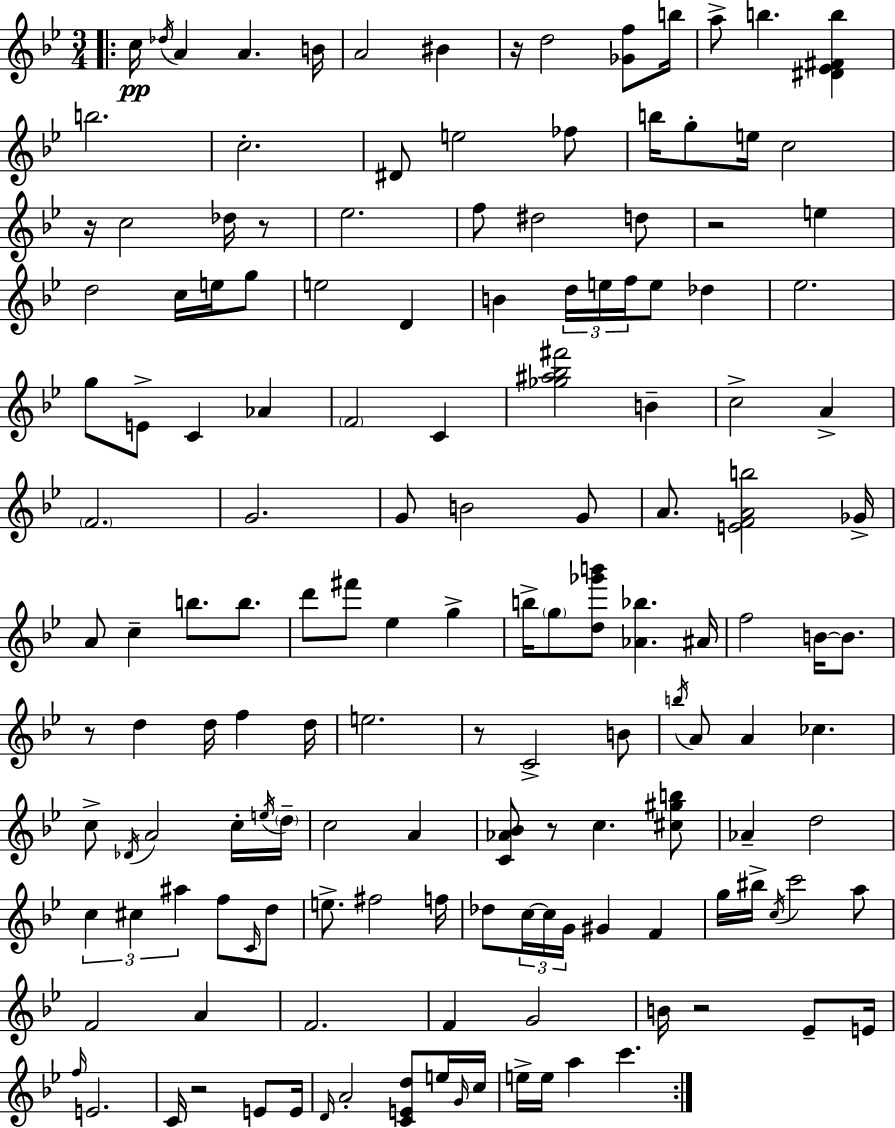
C5/s {Db5/s} A4/q A4/q. B4/s A4/h B#4/q R/s D5/h [Gb4,F5]/e B5/s A5/e B5/q. [D#4,Eb4,F#4,B5]/q B5/h. C5/h. D#4/e E5/h Fb5/e B5/s G5/e E5/s C5/h R/s C5/h Db5/s R/e Eb5/h. F5/e D#5/h D5/e R/h E5/q D5/h C5/s E5/s G5/e E5/h D4/q B4/q 3(D5/s E5/s F5/s) E5/e Db5/q Eb5/h. G5/e E4/e C4/q Ab4/q F4/h C4/q [Gb5,A#5,Bb5,F#6]/h B4/q C5/h A4/q F4/h. G4/h. G4/e B4/h G4/e A4/e. [E4,F4,A4,B5]/h Gb4/s A4/e C5/q B5/e. B5/e. D6/e F#6/e Eb5/q G5/q B5/s G5/e [D5,Gb6,B6]/e [Ab4,Bb5]/q. A#4/s F5/h B4/s B4/e. R/e D5/q D5/s F5/q D5/s E5/h. R/e C4/h B4/e {B5/s} A4/e A4/q Cb5/q. C5/e {Db4/s} A4/h C5/s {E5/s} D5/s C5/h A4/q [C4,Ab4,Bb4]/e R/e C5/q. [C#5,G#5,B5]/e Ab4/q D5/h 3(C5/q C#5/q A#5/q) F5/e {C4/s} D5/e E5/e. F#5/h F5/s Db5/e 3(C5/s C5/s G4/s) G#4/q F4/q G5/s B#5/s {C5/s} C6/h A5/e F4/h A4/q F4/h. F4/q G4/h B4/s R/h Eb4/e E4/s {F5/s} E4/h. C4/s R/h E4/e E4/s {D4/s} A4/h [C4,E4,D5]/e E5/s {G4/s} C5/s E5/s E5/s A5/q C6/q.